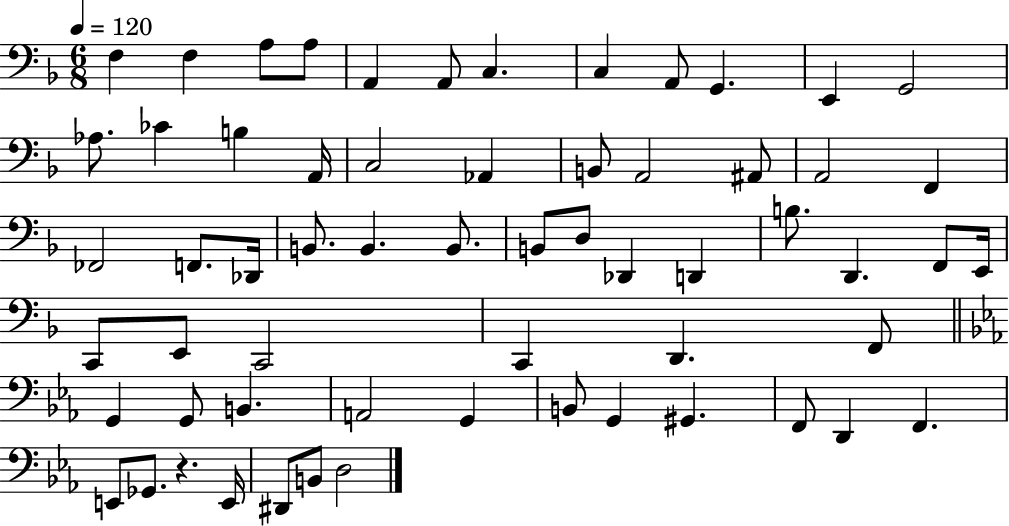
{
  \clef bass
  \numericTimeSignature
  \time 6/8
  \key f \major
  \tempo 4 = 120
  f4 f4 a8 a8 | a,4 a,8 c4. | c4 a,8 g,4. | e,4 g,2 | \break aes8. ces'4 b4 a,16 | c2 aes,4 | b,8 a,2 ais,8 | a,2 f,4 | \break fes,2 f,8. des,16 | b,8. b,4. b,8. | b,8 d8 des,4 d,4 | b8. d,4. f,8 e,16 | \break c,8 e,8 c,2 | c,4 d,4. f,8 | \bar "||" \break \key ees \major g,4 g,8 b,4. | a,2 g,4 | b,8 g,4 gis,4. | f,8 d,4 f,4. | \break e,8 ges,8. r4. e,16 | dis,8 b,8 d2 | \bar "|."
}